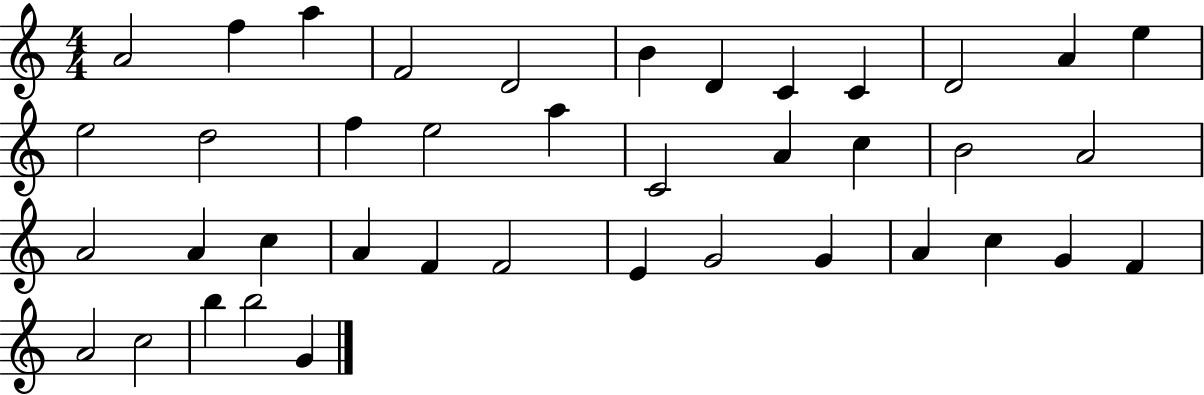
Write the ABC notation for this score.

X:1
T:
M:4/4
L:1/8
K:C
A4 f2 a2 | F4 D4 | B2 D2 C2 C2 | D4 A2 e2 |
e4 d4 | f2 e4 a2 | C4 A2 c2 | B4 A4 |
A4 A2 c2 | A2 F2 F4 | E2 G4 G2 | A2 c2 G2 F2 |
A4 c4 | b2 b4 G2 |]